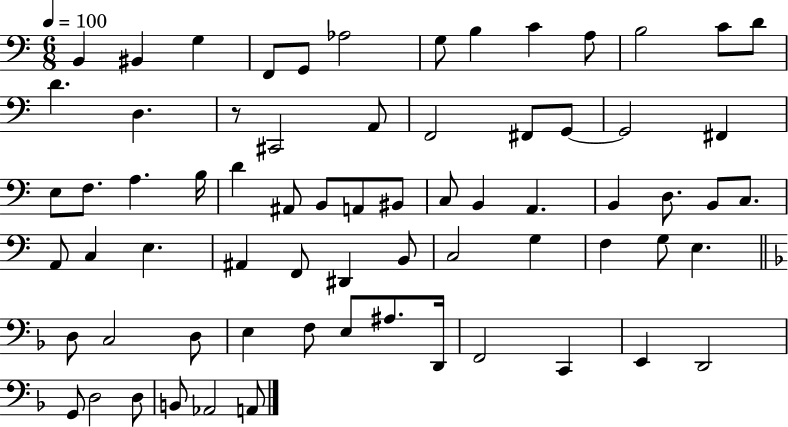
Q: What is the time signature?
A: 6/8